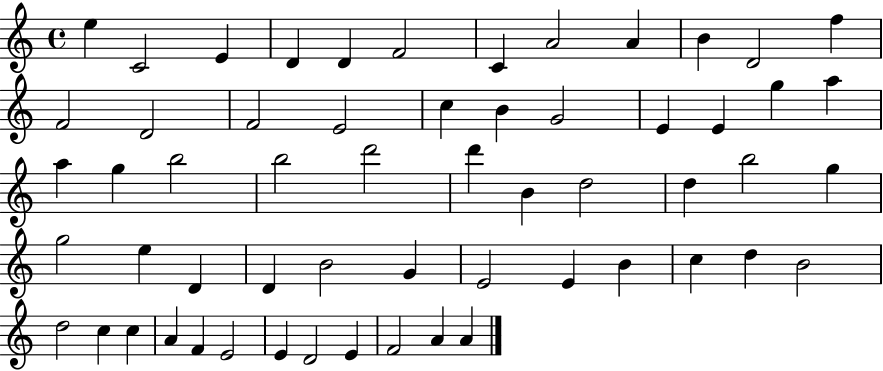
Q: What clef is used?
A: treble